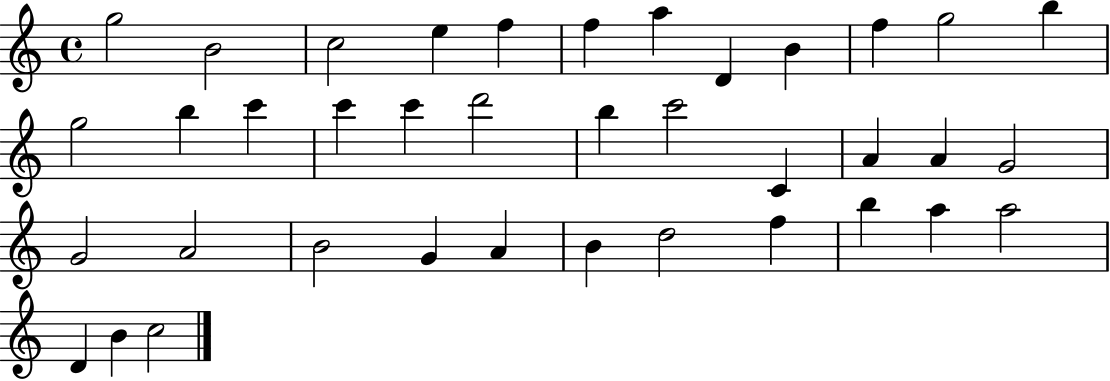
G5/h B4/h C5/h E5/q F5/q F5/q A5/q D4/q B4/q F5/q G5/h B5/q G5/h B5/q C6/q C6/q C6/q D6/h B5/q C6/h C4/q A4/q A4/q G4/h G4/h A4/h B4/h G4/q A4/q B4/q D5/h F5/q B5/q A5/q A5/h D4/q B4/q C5/h